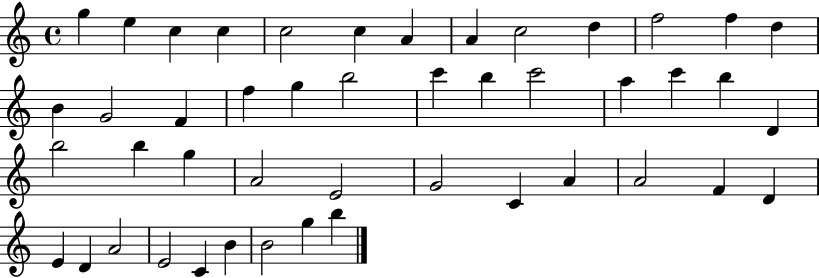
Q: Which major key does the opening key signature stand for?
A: C major